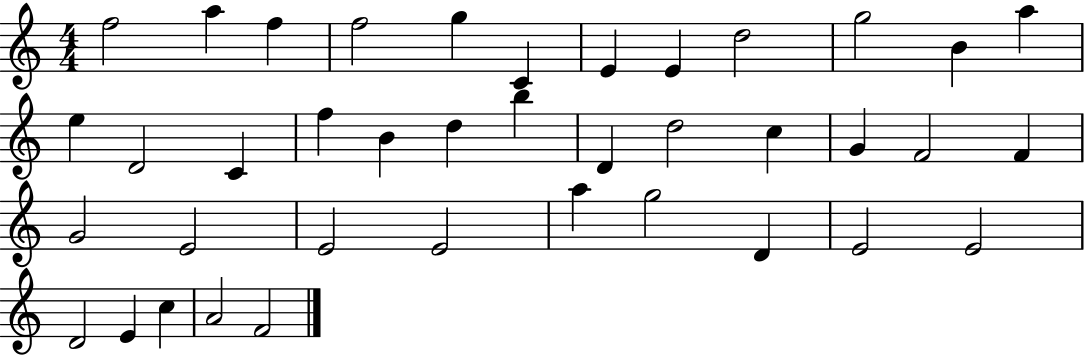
{
  \clef treble
  \numericTimeSignature
  \time 4/4
  \key c \major
  f''2 a''4 f''4 | f''2 g''4 c'4 | e'4 e'4 d''2 | g''2 b'4 a''4 | \break e''4 d'2 c'4 | f''4 b'4 d''4 b''4 | d'4 d''2 c''4 | g'4 f'2 f'4 | \break g'2 e'2 | e'2 e'2 | a''4 g''2 d'4 | e'2 e'2 | \break d'2 e'4 c''4 | a'2 f'2 | \bar "|."
}